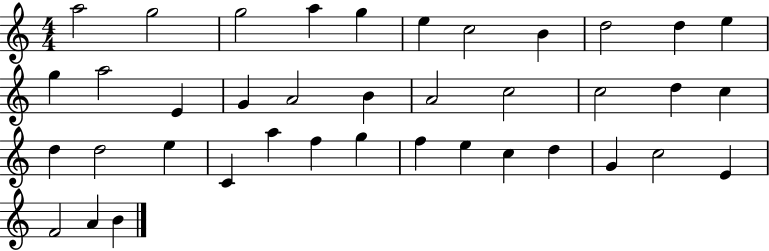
A5/h G5/h G5/h A5/q G5/q E5/q C5/h B4/q D5/h D5/q E5/q G5/q A5/h E4/q G4/q A4/h B4/q A4/h C5/h C5/h D5/q C5/q D5/q D5/h E5/q C4/q A5/q F5/q G5/q F5/q E5/q C5/q D5/q G4/q C5/h E4/q F4/h A4/q B4/q